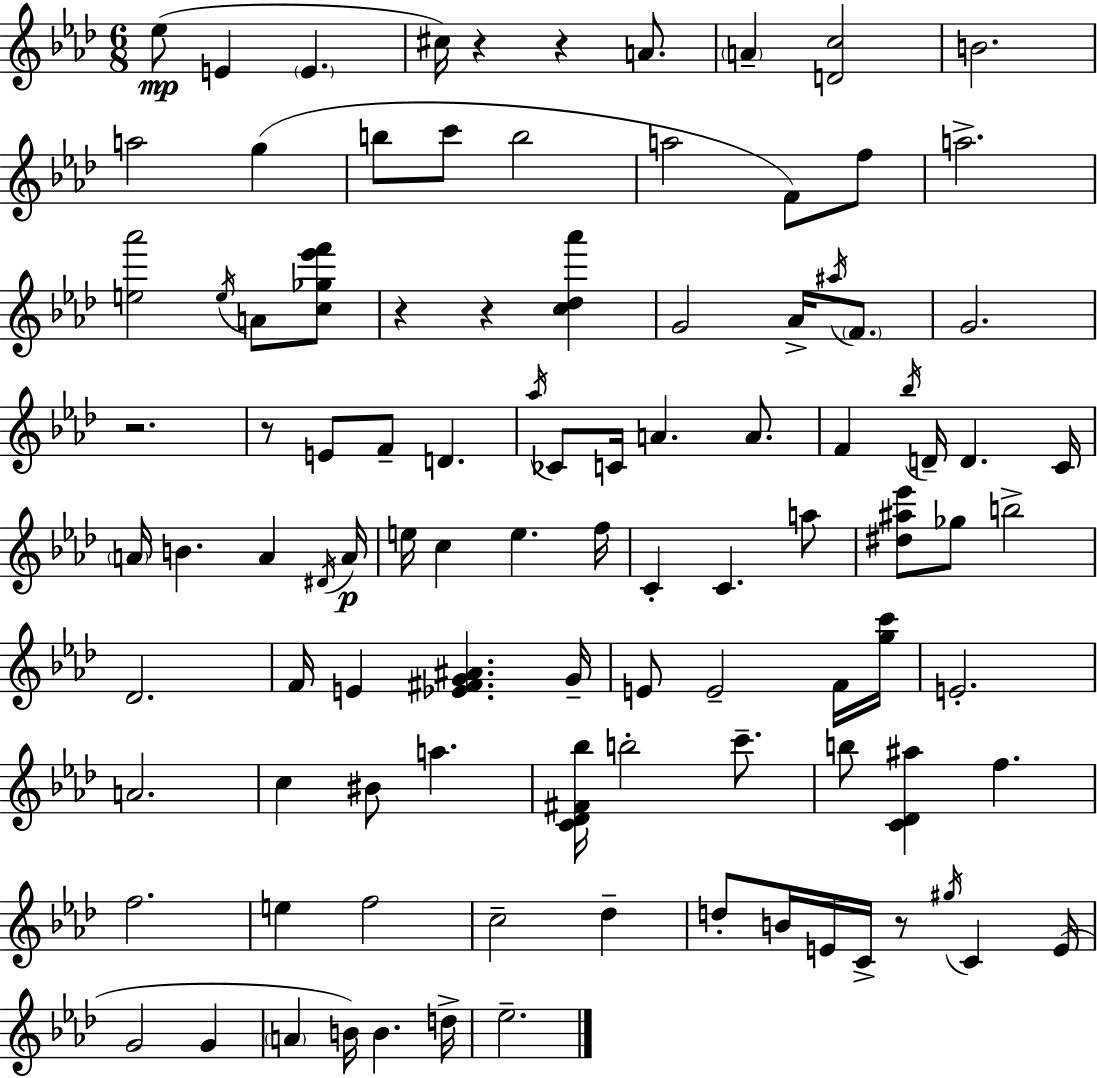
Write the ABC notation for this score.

X:1
T:
M:6/8
L:1/8
K:Fm
(!mp!e =E2 =E3 | ^c/2) z2 z2 =A3/2 | !tenuto!=A2 [=Dc]4 | =B6 |
=a4 (g2 | =b c' =b4 | =a4 F) f | !accent!=a6 |
[=ea']4 {/=e/2} =A [c_g_e'f'] | z2 z2 [cda']2 | G4 !accent!A/2 {/^a/2} F3/2 | G6 |
z6 | z =E !tenuto!F =D3 | {/a/2} _C =C/2 =A3 =A3/2 | F2 {/b/2} !tenuto!=D/2 =D3 C/2 |
=A/2 =B3 =A2 {/^D/2} !p!=A/2 | =e/2 c2 =e3 f/2 | .C2 C3 =a | [^d^ae'] _g !accent!=b4 |
D6 | F/2 =E2 [_E^FG^A]3 !tenuto!G/2 | =E !tenuto!=E4 F/2 [gc']/2 | .=E6 |
=A6 | c2 ^B =a3 | [CD^Fb]/2 .=b4 !tenuto!c'3/2 | =b [CD^a]2 f3 |
f6 | =e2 f4 | !tenuto!c4 !tenuto!d2 | .=d =B/2 =E/2 !accent!C/2 z {/^g/2} C2 (=E/2 |
G4 G2 | =A2 =B/2) =B3 !accent!=d/2 | !tenuto!e6 |]